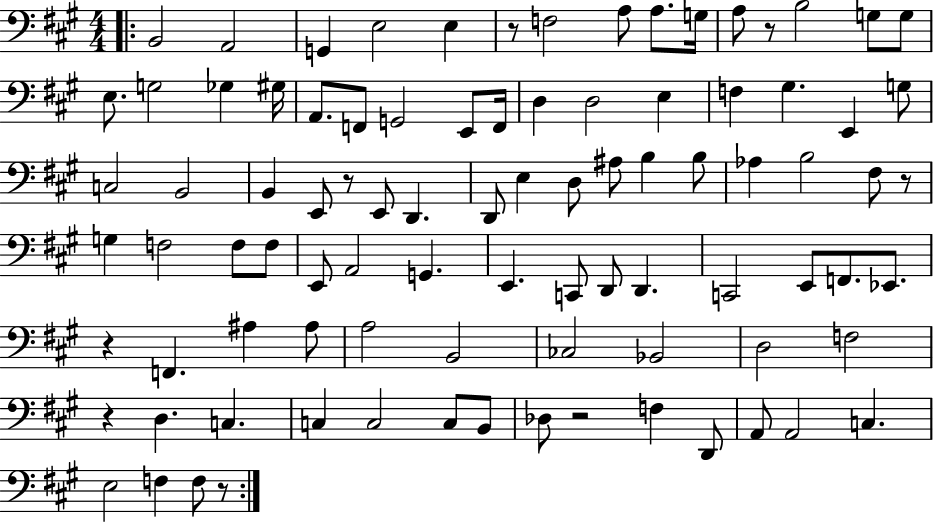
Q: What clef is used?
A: bass